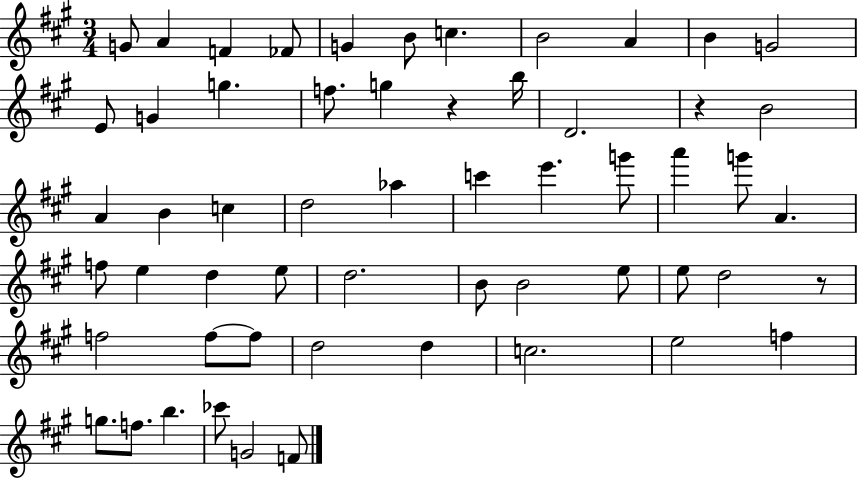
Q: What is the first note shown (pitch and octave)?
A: G4